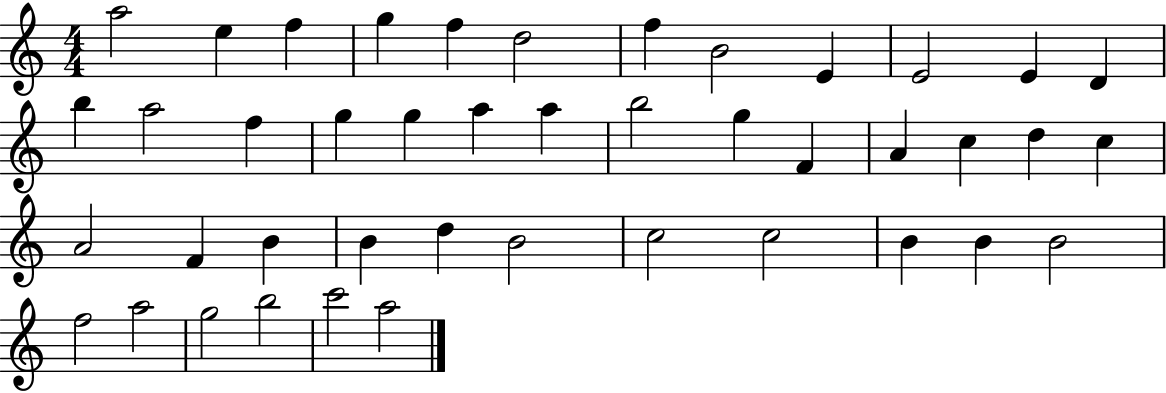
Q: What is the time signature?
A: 4/4